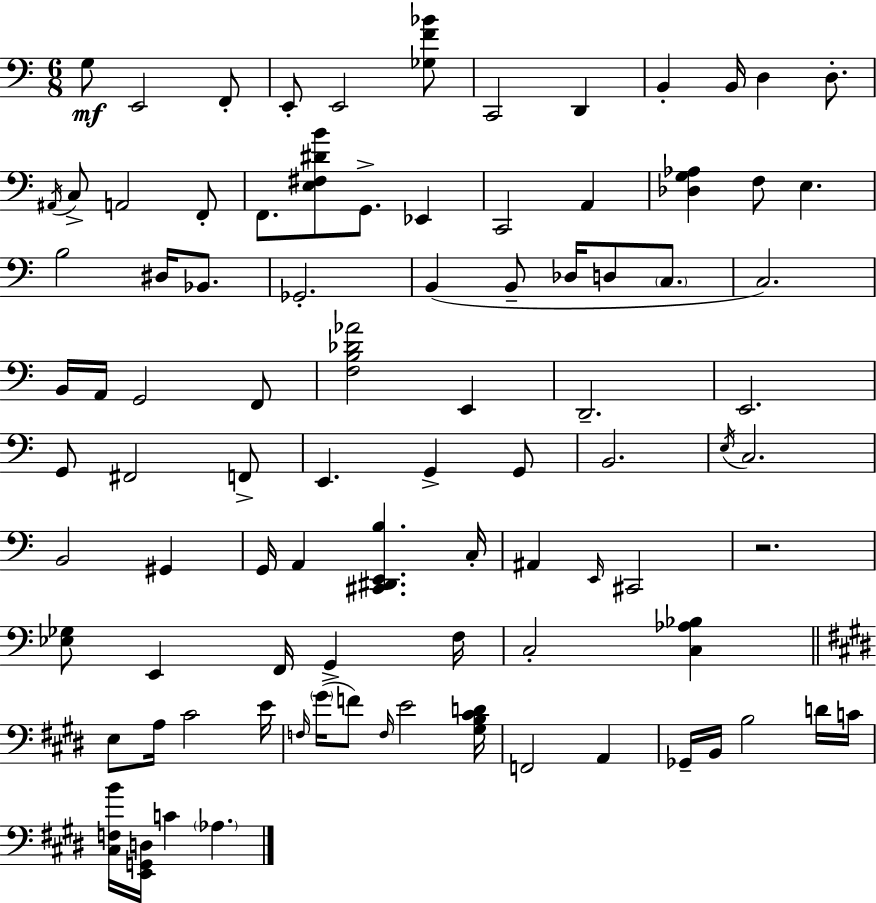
G3/e E2/h F2/e E2/e E2/h [Gb3,F4,Bb4]/e C2/h D2/q B2/q B2/s D3/q D3/e. {A#2/s} C3/e A2/h F2/e F2/e. [E3,F#3,D#4,B4]/e G2/e. Eb2/q C2/h A2/q [Db3,G3,Ab3]/q F3/e E3/q. B3/h D#3/s Bb2/e. Gb2/h. B2/q B2/e Db3/s D3/e C3/e. C3/h. B2/s A2/s G2/h F2/e [F3,B3,Db4,Ab4]/h E2/q D2/h. E2/h. G2/e F#2/h F2/e E2/q. G2/q G2/e B2/h. {E3/s} C3/h. B2/h G#2/q G2/s A2/q [C#2,D#2,E2,B3]/q. C3/s A#2/q {E2/s} C#2/h R/h. [Eb3,Gb3]/e E2/q F2/s G2/q F3/s C3/h [C3,Ab3,Bb3]/q E3/e A3/s C#4/h E4/s {F3/s} G#4/s F4/e {F3/s} E4/h [G#3,B3,C#4,D4]/s F2/h A2/q Gb2/s B2/s B3/h D4/s C4/s [C#3,F3,B4]/s [E2,G2,D3]/s C4/q Ab3/q.